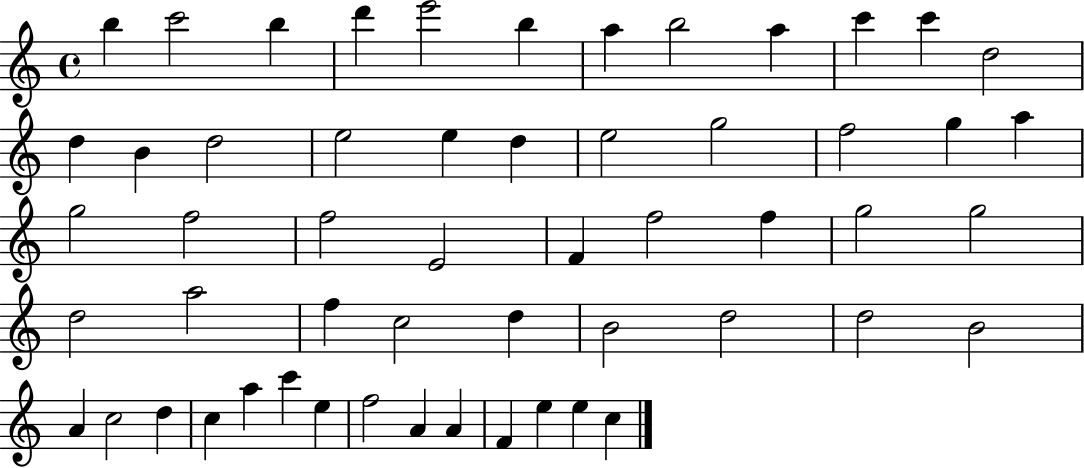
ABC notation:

X:1
T:
M:C
L:1/8
K:C
b2 c'4 b2 | d'2 e'4 b2 | a2 b4 a2 | c'2 c'2 d4 |
d2 B2 d4 | e4 e2 d2 | e4 g4 | f4 g2 a2 |
g4 f4 | f4 E4 | F2 f4 f2 | g4 g4 |
d4 a4 | f2 c4 d2 | B4 d4 | d4 B4 |
A2 c4 d2 | c2 a2 c'2 e2 | f4 A2 A2 | F2 e2 e2 c2 |]